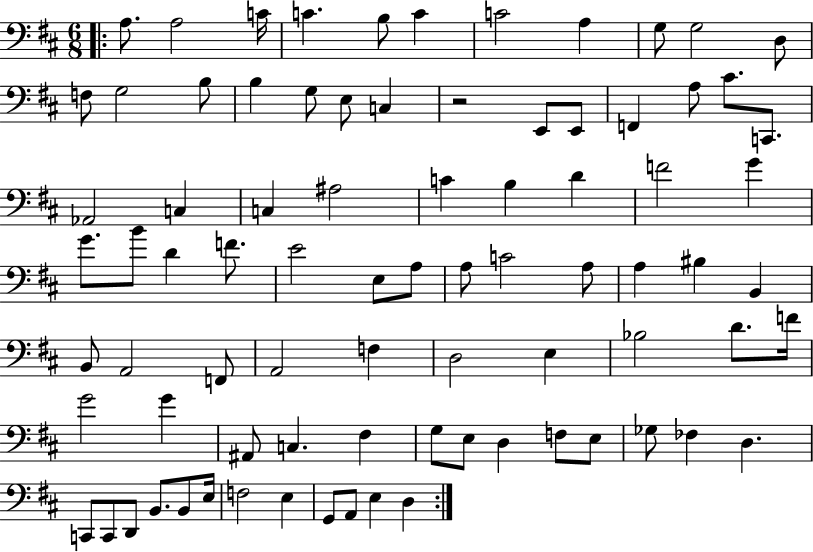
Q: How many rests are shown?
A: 1